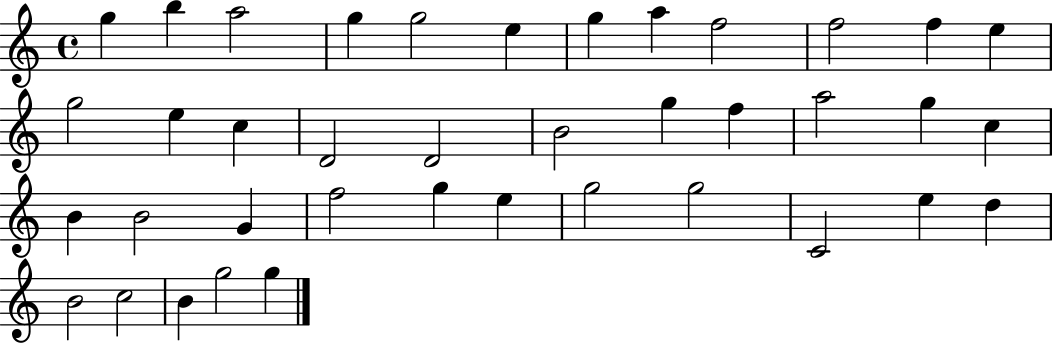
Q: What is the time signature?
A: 4/4